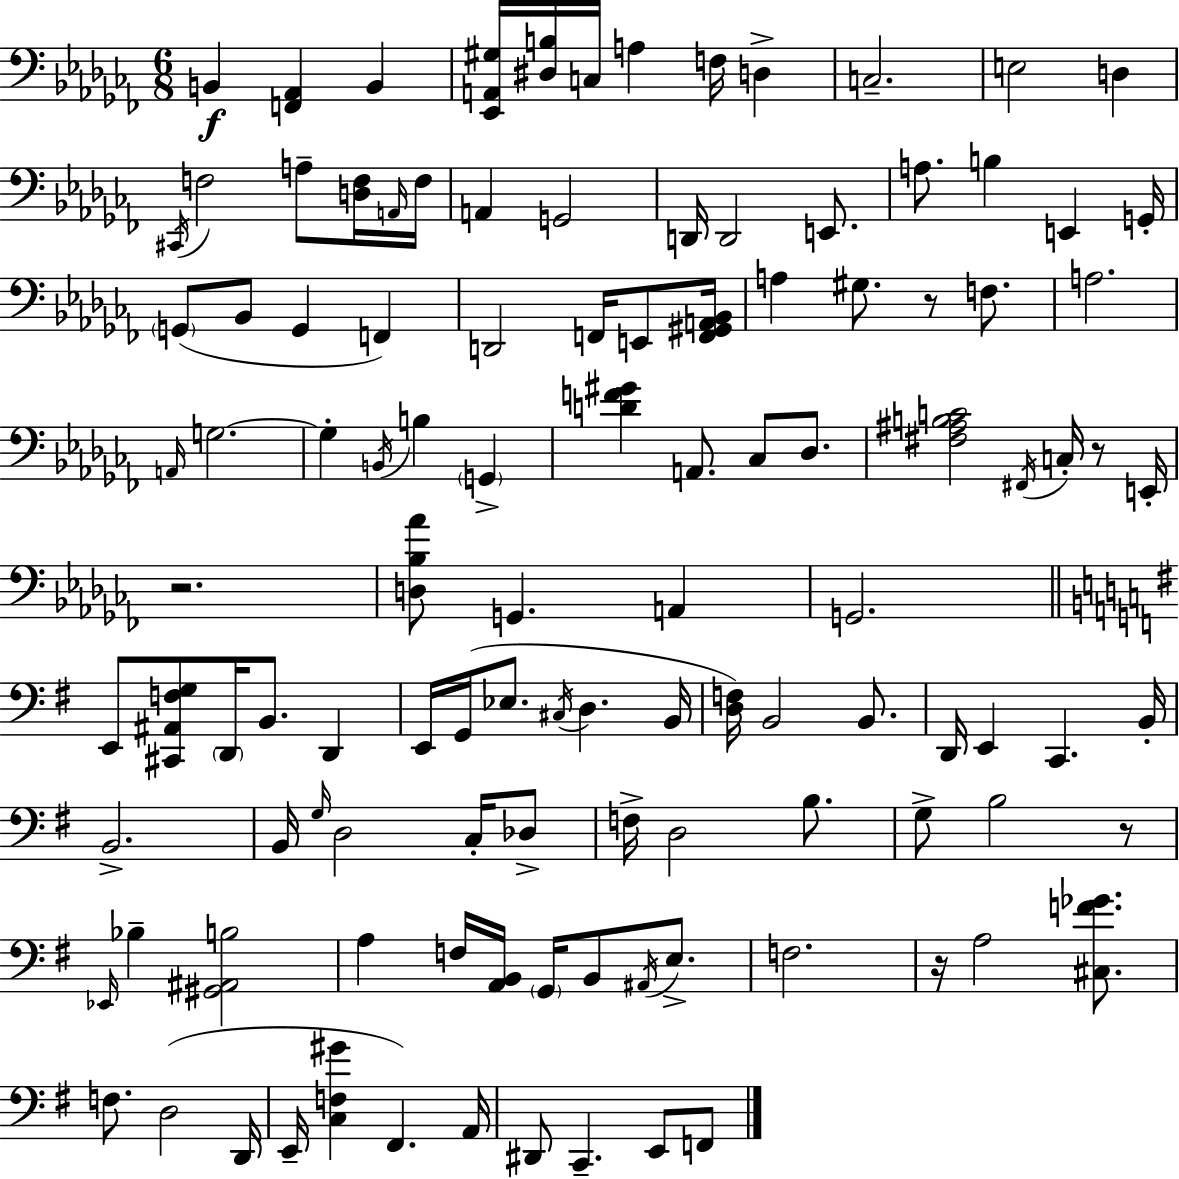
X:1
T:
M:6/8
L:1/8
K:Abm clef=bass
!f!=B,,2 [=F,,A,,]2 =B,,2 | [E,,=A,,^G,]/2 [^D,=B,]/2 =C,/2 =A,2 =F,/2 !accent!=D,2 | !tenuto!=C,6 | =E,4 =D,2 |
{/^C,,/2} =F,4 !tenuto!=A, [=D,=F,]/2 {=A,,/2} =F,/2 | =A,,2 =G,,4 | =D,,/2 =D,,4 =E,,3/2 | =A,3/2 =B,2 =E,,2 .=G,,/2 |
(=G,, B,, =G,,2 =F,,2) | =D,,4 =F,,/2 =E,, [=F,,^G,,=A,,B,,]/2 | =A,2 ^G,3/2 z =F,3/2 | =A,6 |
{=A,,/2} =G,6- | .=G,2 {/=B,,/2} =B,2 !accent!=G,,2 | [=D=F^G]2 =A,,3/2 C, _D,3/2 | [^F,^A,=B,=C]4 {/^F,,/2} .=C,/2 z .=E,,/2 |
z6 | [=D,B,A] =G,,3 =A,,2 | =G,,6 ||
K:G clef=bass
E,, [^C,,^A,,=F,G,] D,,/2 B,,3/2 D,,2 | E,,/2 (G,,/2 _E,3/2 {/^C,/2} D,3 B,,/2 | [D,=F,]/2) B,,4 B,,3/2 | D,,/2 E,,2 C,,3 .B,,/2 |
!accent!B,,6 | B,,/2 {G,/2} D,4 .C,/2 !accent!_D, | !accent!=F,/2 D,4 B,3/2 | !accent!G, B,4 z |
{_E,,/2} !tenuto!_B,2 [^G,,^A,,=B,]4 | A,2 =F,/2 [A,,B,,]/2 G,,/2 B,, {/^A,,/2} !accent!E,3/2 | =F,6 | z/2 A,4 [^C,=F_G]3/2 |
=F,3/2 (D,4 D,,/2 | !tenuto!E,,/2 [C,=F,^G]2 ^F,,3) A,,/2 | ^D,, !tenuto!C,,3 E,, =F,, |]